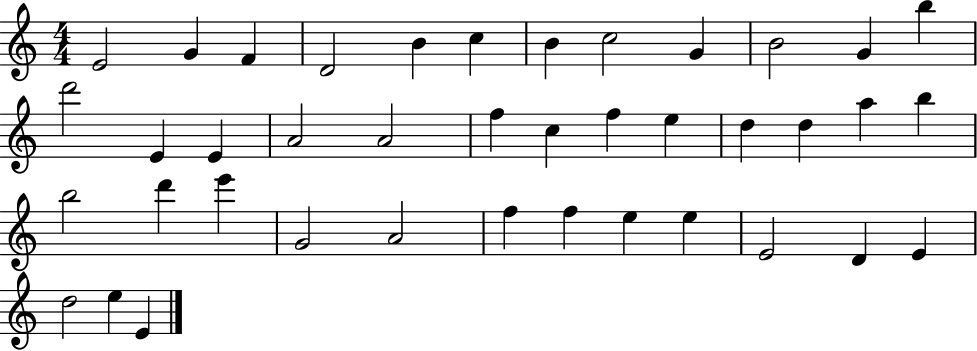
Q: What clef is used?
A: treble